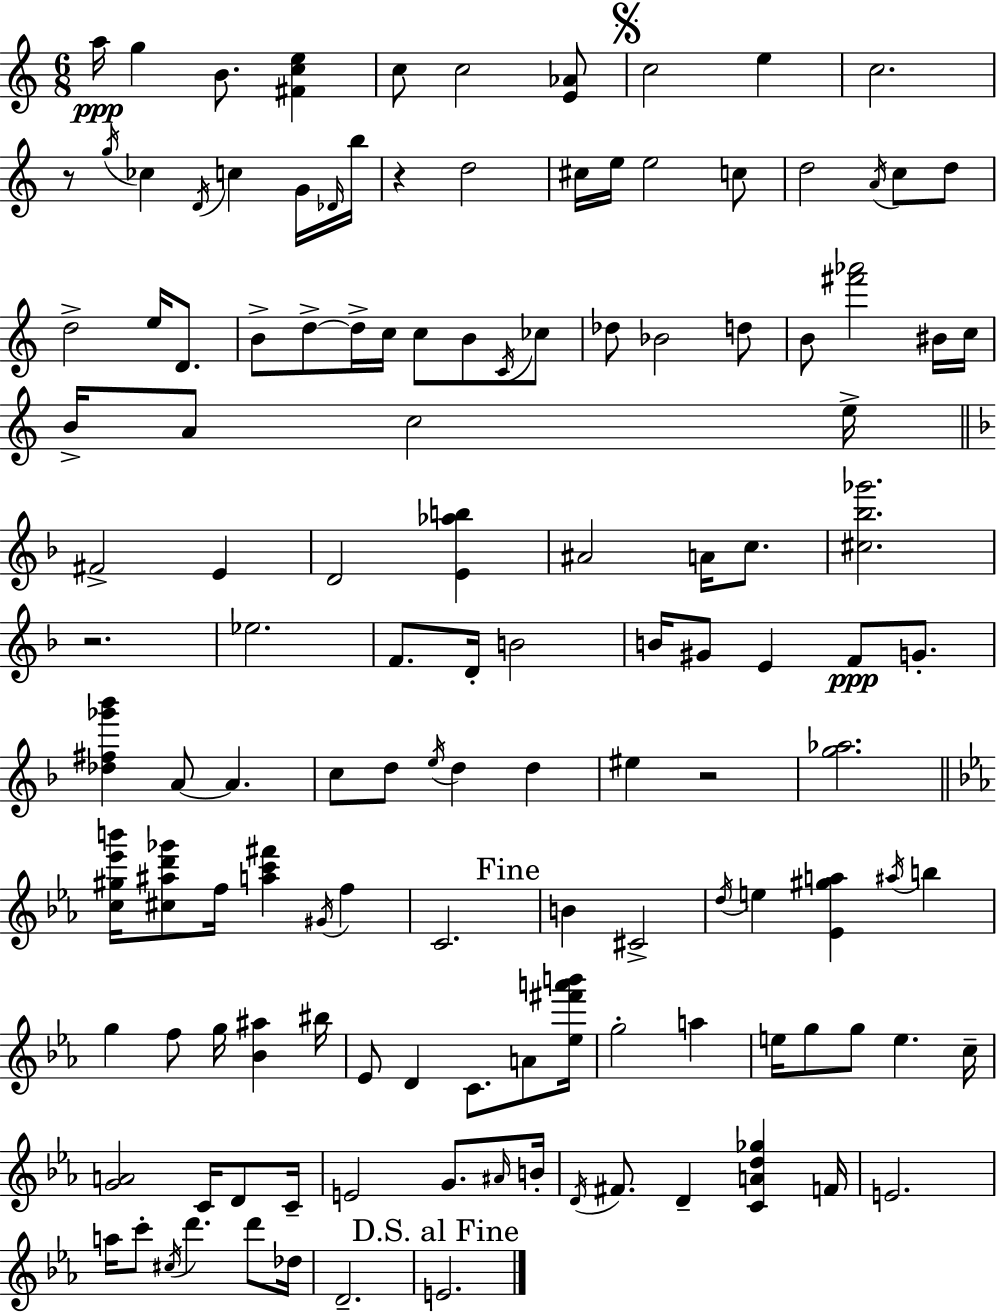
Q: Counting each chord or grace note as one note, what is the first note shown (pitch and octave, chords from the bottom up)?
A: A5